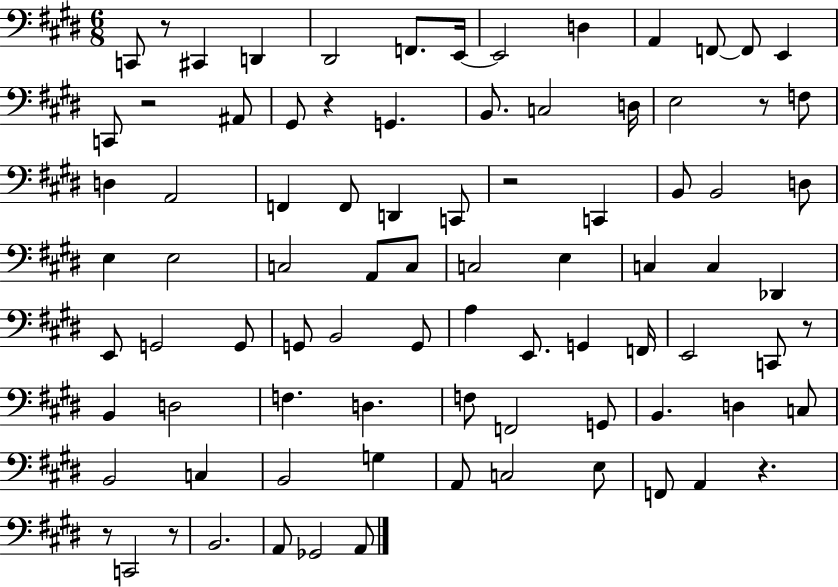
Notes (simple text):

C2/e R/e C#2/q D2/q D#2/h F2/e. E2/s E2/h D3/q A2/q F2/e F2/e E2/q C2/e R/h A#2/e G#2/e R/q G2/q. B2/e. C3/h D3/s E3/h R/e F3/e D3/q A2/h F2/q F2/e D2/q C2/e R/h C2/q B2/e B2/h D3/e E3/q E3/h C3/h A2/e C3/e C3/h E3/q C3/q C3/q Db2/q E2/e G2/h G2/e G2/e B2/h G2/e A3/q E2/e. G2/q F2/s E2/h C2/e R/e B2/q D3/h F3/q. D3/q. F3/e F2/h G2/e B2/q. D3/q C3/e B2/h C3/q B2/h G3/q A2/e C3/h E3/e F2/e A2/q R/q. R/e C2/h R/e B2/h. A2/e Gb2/h A2/e